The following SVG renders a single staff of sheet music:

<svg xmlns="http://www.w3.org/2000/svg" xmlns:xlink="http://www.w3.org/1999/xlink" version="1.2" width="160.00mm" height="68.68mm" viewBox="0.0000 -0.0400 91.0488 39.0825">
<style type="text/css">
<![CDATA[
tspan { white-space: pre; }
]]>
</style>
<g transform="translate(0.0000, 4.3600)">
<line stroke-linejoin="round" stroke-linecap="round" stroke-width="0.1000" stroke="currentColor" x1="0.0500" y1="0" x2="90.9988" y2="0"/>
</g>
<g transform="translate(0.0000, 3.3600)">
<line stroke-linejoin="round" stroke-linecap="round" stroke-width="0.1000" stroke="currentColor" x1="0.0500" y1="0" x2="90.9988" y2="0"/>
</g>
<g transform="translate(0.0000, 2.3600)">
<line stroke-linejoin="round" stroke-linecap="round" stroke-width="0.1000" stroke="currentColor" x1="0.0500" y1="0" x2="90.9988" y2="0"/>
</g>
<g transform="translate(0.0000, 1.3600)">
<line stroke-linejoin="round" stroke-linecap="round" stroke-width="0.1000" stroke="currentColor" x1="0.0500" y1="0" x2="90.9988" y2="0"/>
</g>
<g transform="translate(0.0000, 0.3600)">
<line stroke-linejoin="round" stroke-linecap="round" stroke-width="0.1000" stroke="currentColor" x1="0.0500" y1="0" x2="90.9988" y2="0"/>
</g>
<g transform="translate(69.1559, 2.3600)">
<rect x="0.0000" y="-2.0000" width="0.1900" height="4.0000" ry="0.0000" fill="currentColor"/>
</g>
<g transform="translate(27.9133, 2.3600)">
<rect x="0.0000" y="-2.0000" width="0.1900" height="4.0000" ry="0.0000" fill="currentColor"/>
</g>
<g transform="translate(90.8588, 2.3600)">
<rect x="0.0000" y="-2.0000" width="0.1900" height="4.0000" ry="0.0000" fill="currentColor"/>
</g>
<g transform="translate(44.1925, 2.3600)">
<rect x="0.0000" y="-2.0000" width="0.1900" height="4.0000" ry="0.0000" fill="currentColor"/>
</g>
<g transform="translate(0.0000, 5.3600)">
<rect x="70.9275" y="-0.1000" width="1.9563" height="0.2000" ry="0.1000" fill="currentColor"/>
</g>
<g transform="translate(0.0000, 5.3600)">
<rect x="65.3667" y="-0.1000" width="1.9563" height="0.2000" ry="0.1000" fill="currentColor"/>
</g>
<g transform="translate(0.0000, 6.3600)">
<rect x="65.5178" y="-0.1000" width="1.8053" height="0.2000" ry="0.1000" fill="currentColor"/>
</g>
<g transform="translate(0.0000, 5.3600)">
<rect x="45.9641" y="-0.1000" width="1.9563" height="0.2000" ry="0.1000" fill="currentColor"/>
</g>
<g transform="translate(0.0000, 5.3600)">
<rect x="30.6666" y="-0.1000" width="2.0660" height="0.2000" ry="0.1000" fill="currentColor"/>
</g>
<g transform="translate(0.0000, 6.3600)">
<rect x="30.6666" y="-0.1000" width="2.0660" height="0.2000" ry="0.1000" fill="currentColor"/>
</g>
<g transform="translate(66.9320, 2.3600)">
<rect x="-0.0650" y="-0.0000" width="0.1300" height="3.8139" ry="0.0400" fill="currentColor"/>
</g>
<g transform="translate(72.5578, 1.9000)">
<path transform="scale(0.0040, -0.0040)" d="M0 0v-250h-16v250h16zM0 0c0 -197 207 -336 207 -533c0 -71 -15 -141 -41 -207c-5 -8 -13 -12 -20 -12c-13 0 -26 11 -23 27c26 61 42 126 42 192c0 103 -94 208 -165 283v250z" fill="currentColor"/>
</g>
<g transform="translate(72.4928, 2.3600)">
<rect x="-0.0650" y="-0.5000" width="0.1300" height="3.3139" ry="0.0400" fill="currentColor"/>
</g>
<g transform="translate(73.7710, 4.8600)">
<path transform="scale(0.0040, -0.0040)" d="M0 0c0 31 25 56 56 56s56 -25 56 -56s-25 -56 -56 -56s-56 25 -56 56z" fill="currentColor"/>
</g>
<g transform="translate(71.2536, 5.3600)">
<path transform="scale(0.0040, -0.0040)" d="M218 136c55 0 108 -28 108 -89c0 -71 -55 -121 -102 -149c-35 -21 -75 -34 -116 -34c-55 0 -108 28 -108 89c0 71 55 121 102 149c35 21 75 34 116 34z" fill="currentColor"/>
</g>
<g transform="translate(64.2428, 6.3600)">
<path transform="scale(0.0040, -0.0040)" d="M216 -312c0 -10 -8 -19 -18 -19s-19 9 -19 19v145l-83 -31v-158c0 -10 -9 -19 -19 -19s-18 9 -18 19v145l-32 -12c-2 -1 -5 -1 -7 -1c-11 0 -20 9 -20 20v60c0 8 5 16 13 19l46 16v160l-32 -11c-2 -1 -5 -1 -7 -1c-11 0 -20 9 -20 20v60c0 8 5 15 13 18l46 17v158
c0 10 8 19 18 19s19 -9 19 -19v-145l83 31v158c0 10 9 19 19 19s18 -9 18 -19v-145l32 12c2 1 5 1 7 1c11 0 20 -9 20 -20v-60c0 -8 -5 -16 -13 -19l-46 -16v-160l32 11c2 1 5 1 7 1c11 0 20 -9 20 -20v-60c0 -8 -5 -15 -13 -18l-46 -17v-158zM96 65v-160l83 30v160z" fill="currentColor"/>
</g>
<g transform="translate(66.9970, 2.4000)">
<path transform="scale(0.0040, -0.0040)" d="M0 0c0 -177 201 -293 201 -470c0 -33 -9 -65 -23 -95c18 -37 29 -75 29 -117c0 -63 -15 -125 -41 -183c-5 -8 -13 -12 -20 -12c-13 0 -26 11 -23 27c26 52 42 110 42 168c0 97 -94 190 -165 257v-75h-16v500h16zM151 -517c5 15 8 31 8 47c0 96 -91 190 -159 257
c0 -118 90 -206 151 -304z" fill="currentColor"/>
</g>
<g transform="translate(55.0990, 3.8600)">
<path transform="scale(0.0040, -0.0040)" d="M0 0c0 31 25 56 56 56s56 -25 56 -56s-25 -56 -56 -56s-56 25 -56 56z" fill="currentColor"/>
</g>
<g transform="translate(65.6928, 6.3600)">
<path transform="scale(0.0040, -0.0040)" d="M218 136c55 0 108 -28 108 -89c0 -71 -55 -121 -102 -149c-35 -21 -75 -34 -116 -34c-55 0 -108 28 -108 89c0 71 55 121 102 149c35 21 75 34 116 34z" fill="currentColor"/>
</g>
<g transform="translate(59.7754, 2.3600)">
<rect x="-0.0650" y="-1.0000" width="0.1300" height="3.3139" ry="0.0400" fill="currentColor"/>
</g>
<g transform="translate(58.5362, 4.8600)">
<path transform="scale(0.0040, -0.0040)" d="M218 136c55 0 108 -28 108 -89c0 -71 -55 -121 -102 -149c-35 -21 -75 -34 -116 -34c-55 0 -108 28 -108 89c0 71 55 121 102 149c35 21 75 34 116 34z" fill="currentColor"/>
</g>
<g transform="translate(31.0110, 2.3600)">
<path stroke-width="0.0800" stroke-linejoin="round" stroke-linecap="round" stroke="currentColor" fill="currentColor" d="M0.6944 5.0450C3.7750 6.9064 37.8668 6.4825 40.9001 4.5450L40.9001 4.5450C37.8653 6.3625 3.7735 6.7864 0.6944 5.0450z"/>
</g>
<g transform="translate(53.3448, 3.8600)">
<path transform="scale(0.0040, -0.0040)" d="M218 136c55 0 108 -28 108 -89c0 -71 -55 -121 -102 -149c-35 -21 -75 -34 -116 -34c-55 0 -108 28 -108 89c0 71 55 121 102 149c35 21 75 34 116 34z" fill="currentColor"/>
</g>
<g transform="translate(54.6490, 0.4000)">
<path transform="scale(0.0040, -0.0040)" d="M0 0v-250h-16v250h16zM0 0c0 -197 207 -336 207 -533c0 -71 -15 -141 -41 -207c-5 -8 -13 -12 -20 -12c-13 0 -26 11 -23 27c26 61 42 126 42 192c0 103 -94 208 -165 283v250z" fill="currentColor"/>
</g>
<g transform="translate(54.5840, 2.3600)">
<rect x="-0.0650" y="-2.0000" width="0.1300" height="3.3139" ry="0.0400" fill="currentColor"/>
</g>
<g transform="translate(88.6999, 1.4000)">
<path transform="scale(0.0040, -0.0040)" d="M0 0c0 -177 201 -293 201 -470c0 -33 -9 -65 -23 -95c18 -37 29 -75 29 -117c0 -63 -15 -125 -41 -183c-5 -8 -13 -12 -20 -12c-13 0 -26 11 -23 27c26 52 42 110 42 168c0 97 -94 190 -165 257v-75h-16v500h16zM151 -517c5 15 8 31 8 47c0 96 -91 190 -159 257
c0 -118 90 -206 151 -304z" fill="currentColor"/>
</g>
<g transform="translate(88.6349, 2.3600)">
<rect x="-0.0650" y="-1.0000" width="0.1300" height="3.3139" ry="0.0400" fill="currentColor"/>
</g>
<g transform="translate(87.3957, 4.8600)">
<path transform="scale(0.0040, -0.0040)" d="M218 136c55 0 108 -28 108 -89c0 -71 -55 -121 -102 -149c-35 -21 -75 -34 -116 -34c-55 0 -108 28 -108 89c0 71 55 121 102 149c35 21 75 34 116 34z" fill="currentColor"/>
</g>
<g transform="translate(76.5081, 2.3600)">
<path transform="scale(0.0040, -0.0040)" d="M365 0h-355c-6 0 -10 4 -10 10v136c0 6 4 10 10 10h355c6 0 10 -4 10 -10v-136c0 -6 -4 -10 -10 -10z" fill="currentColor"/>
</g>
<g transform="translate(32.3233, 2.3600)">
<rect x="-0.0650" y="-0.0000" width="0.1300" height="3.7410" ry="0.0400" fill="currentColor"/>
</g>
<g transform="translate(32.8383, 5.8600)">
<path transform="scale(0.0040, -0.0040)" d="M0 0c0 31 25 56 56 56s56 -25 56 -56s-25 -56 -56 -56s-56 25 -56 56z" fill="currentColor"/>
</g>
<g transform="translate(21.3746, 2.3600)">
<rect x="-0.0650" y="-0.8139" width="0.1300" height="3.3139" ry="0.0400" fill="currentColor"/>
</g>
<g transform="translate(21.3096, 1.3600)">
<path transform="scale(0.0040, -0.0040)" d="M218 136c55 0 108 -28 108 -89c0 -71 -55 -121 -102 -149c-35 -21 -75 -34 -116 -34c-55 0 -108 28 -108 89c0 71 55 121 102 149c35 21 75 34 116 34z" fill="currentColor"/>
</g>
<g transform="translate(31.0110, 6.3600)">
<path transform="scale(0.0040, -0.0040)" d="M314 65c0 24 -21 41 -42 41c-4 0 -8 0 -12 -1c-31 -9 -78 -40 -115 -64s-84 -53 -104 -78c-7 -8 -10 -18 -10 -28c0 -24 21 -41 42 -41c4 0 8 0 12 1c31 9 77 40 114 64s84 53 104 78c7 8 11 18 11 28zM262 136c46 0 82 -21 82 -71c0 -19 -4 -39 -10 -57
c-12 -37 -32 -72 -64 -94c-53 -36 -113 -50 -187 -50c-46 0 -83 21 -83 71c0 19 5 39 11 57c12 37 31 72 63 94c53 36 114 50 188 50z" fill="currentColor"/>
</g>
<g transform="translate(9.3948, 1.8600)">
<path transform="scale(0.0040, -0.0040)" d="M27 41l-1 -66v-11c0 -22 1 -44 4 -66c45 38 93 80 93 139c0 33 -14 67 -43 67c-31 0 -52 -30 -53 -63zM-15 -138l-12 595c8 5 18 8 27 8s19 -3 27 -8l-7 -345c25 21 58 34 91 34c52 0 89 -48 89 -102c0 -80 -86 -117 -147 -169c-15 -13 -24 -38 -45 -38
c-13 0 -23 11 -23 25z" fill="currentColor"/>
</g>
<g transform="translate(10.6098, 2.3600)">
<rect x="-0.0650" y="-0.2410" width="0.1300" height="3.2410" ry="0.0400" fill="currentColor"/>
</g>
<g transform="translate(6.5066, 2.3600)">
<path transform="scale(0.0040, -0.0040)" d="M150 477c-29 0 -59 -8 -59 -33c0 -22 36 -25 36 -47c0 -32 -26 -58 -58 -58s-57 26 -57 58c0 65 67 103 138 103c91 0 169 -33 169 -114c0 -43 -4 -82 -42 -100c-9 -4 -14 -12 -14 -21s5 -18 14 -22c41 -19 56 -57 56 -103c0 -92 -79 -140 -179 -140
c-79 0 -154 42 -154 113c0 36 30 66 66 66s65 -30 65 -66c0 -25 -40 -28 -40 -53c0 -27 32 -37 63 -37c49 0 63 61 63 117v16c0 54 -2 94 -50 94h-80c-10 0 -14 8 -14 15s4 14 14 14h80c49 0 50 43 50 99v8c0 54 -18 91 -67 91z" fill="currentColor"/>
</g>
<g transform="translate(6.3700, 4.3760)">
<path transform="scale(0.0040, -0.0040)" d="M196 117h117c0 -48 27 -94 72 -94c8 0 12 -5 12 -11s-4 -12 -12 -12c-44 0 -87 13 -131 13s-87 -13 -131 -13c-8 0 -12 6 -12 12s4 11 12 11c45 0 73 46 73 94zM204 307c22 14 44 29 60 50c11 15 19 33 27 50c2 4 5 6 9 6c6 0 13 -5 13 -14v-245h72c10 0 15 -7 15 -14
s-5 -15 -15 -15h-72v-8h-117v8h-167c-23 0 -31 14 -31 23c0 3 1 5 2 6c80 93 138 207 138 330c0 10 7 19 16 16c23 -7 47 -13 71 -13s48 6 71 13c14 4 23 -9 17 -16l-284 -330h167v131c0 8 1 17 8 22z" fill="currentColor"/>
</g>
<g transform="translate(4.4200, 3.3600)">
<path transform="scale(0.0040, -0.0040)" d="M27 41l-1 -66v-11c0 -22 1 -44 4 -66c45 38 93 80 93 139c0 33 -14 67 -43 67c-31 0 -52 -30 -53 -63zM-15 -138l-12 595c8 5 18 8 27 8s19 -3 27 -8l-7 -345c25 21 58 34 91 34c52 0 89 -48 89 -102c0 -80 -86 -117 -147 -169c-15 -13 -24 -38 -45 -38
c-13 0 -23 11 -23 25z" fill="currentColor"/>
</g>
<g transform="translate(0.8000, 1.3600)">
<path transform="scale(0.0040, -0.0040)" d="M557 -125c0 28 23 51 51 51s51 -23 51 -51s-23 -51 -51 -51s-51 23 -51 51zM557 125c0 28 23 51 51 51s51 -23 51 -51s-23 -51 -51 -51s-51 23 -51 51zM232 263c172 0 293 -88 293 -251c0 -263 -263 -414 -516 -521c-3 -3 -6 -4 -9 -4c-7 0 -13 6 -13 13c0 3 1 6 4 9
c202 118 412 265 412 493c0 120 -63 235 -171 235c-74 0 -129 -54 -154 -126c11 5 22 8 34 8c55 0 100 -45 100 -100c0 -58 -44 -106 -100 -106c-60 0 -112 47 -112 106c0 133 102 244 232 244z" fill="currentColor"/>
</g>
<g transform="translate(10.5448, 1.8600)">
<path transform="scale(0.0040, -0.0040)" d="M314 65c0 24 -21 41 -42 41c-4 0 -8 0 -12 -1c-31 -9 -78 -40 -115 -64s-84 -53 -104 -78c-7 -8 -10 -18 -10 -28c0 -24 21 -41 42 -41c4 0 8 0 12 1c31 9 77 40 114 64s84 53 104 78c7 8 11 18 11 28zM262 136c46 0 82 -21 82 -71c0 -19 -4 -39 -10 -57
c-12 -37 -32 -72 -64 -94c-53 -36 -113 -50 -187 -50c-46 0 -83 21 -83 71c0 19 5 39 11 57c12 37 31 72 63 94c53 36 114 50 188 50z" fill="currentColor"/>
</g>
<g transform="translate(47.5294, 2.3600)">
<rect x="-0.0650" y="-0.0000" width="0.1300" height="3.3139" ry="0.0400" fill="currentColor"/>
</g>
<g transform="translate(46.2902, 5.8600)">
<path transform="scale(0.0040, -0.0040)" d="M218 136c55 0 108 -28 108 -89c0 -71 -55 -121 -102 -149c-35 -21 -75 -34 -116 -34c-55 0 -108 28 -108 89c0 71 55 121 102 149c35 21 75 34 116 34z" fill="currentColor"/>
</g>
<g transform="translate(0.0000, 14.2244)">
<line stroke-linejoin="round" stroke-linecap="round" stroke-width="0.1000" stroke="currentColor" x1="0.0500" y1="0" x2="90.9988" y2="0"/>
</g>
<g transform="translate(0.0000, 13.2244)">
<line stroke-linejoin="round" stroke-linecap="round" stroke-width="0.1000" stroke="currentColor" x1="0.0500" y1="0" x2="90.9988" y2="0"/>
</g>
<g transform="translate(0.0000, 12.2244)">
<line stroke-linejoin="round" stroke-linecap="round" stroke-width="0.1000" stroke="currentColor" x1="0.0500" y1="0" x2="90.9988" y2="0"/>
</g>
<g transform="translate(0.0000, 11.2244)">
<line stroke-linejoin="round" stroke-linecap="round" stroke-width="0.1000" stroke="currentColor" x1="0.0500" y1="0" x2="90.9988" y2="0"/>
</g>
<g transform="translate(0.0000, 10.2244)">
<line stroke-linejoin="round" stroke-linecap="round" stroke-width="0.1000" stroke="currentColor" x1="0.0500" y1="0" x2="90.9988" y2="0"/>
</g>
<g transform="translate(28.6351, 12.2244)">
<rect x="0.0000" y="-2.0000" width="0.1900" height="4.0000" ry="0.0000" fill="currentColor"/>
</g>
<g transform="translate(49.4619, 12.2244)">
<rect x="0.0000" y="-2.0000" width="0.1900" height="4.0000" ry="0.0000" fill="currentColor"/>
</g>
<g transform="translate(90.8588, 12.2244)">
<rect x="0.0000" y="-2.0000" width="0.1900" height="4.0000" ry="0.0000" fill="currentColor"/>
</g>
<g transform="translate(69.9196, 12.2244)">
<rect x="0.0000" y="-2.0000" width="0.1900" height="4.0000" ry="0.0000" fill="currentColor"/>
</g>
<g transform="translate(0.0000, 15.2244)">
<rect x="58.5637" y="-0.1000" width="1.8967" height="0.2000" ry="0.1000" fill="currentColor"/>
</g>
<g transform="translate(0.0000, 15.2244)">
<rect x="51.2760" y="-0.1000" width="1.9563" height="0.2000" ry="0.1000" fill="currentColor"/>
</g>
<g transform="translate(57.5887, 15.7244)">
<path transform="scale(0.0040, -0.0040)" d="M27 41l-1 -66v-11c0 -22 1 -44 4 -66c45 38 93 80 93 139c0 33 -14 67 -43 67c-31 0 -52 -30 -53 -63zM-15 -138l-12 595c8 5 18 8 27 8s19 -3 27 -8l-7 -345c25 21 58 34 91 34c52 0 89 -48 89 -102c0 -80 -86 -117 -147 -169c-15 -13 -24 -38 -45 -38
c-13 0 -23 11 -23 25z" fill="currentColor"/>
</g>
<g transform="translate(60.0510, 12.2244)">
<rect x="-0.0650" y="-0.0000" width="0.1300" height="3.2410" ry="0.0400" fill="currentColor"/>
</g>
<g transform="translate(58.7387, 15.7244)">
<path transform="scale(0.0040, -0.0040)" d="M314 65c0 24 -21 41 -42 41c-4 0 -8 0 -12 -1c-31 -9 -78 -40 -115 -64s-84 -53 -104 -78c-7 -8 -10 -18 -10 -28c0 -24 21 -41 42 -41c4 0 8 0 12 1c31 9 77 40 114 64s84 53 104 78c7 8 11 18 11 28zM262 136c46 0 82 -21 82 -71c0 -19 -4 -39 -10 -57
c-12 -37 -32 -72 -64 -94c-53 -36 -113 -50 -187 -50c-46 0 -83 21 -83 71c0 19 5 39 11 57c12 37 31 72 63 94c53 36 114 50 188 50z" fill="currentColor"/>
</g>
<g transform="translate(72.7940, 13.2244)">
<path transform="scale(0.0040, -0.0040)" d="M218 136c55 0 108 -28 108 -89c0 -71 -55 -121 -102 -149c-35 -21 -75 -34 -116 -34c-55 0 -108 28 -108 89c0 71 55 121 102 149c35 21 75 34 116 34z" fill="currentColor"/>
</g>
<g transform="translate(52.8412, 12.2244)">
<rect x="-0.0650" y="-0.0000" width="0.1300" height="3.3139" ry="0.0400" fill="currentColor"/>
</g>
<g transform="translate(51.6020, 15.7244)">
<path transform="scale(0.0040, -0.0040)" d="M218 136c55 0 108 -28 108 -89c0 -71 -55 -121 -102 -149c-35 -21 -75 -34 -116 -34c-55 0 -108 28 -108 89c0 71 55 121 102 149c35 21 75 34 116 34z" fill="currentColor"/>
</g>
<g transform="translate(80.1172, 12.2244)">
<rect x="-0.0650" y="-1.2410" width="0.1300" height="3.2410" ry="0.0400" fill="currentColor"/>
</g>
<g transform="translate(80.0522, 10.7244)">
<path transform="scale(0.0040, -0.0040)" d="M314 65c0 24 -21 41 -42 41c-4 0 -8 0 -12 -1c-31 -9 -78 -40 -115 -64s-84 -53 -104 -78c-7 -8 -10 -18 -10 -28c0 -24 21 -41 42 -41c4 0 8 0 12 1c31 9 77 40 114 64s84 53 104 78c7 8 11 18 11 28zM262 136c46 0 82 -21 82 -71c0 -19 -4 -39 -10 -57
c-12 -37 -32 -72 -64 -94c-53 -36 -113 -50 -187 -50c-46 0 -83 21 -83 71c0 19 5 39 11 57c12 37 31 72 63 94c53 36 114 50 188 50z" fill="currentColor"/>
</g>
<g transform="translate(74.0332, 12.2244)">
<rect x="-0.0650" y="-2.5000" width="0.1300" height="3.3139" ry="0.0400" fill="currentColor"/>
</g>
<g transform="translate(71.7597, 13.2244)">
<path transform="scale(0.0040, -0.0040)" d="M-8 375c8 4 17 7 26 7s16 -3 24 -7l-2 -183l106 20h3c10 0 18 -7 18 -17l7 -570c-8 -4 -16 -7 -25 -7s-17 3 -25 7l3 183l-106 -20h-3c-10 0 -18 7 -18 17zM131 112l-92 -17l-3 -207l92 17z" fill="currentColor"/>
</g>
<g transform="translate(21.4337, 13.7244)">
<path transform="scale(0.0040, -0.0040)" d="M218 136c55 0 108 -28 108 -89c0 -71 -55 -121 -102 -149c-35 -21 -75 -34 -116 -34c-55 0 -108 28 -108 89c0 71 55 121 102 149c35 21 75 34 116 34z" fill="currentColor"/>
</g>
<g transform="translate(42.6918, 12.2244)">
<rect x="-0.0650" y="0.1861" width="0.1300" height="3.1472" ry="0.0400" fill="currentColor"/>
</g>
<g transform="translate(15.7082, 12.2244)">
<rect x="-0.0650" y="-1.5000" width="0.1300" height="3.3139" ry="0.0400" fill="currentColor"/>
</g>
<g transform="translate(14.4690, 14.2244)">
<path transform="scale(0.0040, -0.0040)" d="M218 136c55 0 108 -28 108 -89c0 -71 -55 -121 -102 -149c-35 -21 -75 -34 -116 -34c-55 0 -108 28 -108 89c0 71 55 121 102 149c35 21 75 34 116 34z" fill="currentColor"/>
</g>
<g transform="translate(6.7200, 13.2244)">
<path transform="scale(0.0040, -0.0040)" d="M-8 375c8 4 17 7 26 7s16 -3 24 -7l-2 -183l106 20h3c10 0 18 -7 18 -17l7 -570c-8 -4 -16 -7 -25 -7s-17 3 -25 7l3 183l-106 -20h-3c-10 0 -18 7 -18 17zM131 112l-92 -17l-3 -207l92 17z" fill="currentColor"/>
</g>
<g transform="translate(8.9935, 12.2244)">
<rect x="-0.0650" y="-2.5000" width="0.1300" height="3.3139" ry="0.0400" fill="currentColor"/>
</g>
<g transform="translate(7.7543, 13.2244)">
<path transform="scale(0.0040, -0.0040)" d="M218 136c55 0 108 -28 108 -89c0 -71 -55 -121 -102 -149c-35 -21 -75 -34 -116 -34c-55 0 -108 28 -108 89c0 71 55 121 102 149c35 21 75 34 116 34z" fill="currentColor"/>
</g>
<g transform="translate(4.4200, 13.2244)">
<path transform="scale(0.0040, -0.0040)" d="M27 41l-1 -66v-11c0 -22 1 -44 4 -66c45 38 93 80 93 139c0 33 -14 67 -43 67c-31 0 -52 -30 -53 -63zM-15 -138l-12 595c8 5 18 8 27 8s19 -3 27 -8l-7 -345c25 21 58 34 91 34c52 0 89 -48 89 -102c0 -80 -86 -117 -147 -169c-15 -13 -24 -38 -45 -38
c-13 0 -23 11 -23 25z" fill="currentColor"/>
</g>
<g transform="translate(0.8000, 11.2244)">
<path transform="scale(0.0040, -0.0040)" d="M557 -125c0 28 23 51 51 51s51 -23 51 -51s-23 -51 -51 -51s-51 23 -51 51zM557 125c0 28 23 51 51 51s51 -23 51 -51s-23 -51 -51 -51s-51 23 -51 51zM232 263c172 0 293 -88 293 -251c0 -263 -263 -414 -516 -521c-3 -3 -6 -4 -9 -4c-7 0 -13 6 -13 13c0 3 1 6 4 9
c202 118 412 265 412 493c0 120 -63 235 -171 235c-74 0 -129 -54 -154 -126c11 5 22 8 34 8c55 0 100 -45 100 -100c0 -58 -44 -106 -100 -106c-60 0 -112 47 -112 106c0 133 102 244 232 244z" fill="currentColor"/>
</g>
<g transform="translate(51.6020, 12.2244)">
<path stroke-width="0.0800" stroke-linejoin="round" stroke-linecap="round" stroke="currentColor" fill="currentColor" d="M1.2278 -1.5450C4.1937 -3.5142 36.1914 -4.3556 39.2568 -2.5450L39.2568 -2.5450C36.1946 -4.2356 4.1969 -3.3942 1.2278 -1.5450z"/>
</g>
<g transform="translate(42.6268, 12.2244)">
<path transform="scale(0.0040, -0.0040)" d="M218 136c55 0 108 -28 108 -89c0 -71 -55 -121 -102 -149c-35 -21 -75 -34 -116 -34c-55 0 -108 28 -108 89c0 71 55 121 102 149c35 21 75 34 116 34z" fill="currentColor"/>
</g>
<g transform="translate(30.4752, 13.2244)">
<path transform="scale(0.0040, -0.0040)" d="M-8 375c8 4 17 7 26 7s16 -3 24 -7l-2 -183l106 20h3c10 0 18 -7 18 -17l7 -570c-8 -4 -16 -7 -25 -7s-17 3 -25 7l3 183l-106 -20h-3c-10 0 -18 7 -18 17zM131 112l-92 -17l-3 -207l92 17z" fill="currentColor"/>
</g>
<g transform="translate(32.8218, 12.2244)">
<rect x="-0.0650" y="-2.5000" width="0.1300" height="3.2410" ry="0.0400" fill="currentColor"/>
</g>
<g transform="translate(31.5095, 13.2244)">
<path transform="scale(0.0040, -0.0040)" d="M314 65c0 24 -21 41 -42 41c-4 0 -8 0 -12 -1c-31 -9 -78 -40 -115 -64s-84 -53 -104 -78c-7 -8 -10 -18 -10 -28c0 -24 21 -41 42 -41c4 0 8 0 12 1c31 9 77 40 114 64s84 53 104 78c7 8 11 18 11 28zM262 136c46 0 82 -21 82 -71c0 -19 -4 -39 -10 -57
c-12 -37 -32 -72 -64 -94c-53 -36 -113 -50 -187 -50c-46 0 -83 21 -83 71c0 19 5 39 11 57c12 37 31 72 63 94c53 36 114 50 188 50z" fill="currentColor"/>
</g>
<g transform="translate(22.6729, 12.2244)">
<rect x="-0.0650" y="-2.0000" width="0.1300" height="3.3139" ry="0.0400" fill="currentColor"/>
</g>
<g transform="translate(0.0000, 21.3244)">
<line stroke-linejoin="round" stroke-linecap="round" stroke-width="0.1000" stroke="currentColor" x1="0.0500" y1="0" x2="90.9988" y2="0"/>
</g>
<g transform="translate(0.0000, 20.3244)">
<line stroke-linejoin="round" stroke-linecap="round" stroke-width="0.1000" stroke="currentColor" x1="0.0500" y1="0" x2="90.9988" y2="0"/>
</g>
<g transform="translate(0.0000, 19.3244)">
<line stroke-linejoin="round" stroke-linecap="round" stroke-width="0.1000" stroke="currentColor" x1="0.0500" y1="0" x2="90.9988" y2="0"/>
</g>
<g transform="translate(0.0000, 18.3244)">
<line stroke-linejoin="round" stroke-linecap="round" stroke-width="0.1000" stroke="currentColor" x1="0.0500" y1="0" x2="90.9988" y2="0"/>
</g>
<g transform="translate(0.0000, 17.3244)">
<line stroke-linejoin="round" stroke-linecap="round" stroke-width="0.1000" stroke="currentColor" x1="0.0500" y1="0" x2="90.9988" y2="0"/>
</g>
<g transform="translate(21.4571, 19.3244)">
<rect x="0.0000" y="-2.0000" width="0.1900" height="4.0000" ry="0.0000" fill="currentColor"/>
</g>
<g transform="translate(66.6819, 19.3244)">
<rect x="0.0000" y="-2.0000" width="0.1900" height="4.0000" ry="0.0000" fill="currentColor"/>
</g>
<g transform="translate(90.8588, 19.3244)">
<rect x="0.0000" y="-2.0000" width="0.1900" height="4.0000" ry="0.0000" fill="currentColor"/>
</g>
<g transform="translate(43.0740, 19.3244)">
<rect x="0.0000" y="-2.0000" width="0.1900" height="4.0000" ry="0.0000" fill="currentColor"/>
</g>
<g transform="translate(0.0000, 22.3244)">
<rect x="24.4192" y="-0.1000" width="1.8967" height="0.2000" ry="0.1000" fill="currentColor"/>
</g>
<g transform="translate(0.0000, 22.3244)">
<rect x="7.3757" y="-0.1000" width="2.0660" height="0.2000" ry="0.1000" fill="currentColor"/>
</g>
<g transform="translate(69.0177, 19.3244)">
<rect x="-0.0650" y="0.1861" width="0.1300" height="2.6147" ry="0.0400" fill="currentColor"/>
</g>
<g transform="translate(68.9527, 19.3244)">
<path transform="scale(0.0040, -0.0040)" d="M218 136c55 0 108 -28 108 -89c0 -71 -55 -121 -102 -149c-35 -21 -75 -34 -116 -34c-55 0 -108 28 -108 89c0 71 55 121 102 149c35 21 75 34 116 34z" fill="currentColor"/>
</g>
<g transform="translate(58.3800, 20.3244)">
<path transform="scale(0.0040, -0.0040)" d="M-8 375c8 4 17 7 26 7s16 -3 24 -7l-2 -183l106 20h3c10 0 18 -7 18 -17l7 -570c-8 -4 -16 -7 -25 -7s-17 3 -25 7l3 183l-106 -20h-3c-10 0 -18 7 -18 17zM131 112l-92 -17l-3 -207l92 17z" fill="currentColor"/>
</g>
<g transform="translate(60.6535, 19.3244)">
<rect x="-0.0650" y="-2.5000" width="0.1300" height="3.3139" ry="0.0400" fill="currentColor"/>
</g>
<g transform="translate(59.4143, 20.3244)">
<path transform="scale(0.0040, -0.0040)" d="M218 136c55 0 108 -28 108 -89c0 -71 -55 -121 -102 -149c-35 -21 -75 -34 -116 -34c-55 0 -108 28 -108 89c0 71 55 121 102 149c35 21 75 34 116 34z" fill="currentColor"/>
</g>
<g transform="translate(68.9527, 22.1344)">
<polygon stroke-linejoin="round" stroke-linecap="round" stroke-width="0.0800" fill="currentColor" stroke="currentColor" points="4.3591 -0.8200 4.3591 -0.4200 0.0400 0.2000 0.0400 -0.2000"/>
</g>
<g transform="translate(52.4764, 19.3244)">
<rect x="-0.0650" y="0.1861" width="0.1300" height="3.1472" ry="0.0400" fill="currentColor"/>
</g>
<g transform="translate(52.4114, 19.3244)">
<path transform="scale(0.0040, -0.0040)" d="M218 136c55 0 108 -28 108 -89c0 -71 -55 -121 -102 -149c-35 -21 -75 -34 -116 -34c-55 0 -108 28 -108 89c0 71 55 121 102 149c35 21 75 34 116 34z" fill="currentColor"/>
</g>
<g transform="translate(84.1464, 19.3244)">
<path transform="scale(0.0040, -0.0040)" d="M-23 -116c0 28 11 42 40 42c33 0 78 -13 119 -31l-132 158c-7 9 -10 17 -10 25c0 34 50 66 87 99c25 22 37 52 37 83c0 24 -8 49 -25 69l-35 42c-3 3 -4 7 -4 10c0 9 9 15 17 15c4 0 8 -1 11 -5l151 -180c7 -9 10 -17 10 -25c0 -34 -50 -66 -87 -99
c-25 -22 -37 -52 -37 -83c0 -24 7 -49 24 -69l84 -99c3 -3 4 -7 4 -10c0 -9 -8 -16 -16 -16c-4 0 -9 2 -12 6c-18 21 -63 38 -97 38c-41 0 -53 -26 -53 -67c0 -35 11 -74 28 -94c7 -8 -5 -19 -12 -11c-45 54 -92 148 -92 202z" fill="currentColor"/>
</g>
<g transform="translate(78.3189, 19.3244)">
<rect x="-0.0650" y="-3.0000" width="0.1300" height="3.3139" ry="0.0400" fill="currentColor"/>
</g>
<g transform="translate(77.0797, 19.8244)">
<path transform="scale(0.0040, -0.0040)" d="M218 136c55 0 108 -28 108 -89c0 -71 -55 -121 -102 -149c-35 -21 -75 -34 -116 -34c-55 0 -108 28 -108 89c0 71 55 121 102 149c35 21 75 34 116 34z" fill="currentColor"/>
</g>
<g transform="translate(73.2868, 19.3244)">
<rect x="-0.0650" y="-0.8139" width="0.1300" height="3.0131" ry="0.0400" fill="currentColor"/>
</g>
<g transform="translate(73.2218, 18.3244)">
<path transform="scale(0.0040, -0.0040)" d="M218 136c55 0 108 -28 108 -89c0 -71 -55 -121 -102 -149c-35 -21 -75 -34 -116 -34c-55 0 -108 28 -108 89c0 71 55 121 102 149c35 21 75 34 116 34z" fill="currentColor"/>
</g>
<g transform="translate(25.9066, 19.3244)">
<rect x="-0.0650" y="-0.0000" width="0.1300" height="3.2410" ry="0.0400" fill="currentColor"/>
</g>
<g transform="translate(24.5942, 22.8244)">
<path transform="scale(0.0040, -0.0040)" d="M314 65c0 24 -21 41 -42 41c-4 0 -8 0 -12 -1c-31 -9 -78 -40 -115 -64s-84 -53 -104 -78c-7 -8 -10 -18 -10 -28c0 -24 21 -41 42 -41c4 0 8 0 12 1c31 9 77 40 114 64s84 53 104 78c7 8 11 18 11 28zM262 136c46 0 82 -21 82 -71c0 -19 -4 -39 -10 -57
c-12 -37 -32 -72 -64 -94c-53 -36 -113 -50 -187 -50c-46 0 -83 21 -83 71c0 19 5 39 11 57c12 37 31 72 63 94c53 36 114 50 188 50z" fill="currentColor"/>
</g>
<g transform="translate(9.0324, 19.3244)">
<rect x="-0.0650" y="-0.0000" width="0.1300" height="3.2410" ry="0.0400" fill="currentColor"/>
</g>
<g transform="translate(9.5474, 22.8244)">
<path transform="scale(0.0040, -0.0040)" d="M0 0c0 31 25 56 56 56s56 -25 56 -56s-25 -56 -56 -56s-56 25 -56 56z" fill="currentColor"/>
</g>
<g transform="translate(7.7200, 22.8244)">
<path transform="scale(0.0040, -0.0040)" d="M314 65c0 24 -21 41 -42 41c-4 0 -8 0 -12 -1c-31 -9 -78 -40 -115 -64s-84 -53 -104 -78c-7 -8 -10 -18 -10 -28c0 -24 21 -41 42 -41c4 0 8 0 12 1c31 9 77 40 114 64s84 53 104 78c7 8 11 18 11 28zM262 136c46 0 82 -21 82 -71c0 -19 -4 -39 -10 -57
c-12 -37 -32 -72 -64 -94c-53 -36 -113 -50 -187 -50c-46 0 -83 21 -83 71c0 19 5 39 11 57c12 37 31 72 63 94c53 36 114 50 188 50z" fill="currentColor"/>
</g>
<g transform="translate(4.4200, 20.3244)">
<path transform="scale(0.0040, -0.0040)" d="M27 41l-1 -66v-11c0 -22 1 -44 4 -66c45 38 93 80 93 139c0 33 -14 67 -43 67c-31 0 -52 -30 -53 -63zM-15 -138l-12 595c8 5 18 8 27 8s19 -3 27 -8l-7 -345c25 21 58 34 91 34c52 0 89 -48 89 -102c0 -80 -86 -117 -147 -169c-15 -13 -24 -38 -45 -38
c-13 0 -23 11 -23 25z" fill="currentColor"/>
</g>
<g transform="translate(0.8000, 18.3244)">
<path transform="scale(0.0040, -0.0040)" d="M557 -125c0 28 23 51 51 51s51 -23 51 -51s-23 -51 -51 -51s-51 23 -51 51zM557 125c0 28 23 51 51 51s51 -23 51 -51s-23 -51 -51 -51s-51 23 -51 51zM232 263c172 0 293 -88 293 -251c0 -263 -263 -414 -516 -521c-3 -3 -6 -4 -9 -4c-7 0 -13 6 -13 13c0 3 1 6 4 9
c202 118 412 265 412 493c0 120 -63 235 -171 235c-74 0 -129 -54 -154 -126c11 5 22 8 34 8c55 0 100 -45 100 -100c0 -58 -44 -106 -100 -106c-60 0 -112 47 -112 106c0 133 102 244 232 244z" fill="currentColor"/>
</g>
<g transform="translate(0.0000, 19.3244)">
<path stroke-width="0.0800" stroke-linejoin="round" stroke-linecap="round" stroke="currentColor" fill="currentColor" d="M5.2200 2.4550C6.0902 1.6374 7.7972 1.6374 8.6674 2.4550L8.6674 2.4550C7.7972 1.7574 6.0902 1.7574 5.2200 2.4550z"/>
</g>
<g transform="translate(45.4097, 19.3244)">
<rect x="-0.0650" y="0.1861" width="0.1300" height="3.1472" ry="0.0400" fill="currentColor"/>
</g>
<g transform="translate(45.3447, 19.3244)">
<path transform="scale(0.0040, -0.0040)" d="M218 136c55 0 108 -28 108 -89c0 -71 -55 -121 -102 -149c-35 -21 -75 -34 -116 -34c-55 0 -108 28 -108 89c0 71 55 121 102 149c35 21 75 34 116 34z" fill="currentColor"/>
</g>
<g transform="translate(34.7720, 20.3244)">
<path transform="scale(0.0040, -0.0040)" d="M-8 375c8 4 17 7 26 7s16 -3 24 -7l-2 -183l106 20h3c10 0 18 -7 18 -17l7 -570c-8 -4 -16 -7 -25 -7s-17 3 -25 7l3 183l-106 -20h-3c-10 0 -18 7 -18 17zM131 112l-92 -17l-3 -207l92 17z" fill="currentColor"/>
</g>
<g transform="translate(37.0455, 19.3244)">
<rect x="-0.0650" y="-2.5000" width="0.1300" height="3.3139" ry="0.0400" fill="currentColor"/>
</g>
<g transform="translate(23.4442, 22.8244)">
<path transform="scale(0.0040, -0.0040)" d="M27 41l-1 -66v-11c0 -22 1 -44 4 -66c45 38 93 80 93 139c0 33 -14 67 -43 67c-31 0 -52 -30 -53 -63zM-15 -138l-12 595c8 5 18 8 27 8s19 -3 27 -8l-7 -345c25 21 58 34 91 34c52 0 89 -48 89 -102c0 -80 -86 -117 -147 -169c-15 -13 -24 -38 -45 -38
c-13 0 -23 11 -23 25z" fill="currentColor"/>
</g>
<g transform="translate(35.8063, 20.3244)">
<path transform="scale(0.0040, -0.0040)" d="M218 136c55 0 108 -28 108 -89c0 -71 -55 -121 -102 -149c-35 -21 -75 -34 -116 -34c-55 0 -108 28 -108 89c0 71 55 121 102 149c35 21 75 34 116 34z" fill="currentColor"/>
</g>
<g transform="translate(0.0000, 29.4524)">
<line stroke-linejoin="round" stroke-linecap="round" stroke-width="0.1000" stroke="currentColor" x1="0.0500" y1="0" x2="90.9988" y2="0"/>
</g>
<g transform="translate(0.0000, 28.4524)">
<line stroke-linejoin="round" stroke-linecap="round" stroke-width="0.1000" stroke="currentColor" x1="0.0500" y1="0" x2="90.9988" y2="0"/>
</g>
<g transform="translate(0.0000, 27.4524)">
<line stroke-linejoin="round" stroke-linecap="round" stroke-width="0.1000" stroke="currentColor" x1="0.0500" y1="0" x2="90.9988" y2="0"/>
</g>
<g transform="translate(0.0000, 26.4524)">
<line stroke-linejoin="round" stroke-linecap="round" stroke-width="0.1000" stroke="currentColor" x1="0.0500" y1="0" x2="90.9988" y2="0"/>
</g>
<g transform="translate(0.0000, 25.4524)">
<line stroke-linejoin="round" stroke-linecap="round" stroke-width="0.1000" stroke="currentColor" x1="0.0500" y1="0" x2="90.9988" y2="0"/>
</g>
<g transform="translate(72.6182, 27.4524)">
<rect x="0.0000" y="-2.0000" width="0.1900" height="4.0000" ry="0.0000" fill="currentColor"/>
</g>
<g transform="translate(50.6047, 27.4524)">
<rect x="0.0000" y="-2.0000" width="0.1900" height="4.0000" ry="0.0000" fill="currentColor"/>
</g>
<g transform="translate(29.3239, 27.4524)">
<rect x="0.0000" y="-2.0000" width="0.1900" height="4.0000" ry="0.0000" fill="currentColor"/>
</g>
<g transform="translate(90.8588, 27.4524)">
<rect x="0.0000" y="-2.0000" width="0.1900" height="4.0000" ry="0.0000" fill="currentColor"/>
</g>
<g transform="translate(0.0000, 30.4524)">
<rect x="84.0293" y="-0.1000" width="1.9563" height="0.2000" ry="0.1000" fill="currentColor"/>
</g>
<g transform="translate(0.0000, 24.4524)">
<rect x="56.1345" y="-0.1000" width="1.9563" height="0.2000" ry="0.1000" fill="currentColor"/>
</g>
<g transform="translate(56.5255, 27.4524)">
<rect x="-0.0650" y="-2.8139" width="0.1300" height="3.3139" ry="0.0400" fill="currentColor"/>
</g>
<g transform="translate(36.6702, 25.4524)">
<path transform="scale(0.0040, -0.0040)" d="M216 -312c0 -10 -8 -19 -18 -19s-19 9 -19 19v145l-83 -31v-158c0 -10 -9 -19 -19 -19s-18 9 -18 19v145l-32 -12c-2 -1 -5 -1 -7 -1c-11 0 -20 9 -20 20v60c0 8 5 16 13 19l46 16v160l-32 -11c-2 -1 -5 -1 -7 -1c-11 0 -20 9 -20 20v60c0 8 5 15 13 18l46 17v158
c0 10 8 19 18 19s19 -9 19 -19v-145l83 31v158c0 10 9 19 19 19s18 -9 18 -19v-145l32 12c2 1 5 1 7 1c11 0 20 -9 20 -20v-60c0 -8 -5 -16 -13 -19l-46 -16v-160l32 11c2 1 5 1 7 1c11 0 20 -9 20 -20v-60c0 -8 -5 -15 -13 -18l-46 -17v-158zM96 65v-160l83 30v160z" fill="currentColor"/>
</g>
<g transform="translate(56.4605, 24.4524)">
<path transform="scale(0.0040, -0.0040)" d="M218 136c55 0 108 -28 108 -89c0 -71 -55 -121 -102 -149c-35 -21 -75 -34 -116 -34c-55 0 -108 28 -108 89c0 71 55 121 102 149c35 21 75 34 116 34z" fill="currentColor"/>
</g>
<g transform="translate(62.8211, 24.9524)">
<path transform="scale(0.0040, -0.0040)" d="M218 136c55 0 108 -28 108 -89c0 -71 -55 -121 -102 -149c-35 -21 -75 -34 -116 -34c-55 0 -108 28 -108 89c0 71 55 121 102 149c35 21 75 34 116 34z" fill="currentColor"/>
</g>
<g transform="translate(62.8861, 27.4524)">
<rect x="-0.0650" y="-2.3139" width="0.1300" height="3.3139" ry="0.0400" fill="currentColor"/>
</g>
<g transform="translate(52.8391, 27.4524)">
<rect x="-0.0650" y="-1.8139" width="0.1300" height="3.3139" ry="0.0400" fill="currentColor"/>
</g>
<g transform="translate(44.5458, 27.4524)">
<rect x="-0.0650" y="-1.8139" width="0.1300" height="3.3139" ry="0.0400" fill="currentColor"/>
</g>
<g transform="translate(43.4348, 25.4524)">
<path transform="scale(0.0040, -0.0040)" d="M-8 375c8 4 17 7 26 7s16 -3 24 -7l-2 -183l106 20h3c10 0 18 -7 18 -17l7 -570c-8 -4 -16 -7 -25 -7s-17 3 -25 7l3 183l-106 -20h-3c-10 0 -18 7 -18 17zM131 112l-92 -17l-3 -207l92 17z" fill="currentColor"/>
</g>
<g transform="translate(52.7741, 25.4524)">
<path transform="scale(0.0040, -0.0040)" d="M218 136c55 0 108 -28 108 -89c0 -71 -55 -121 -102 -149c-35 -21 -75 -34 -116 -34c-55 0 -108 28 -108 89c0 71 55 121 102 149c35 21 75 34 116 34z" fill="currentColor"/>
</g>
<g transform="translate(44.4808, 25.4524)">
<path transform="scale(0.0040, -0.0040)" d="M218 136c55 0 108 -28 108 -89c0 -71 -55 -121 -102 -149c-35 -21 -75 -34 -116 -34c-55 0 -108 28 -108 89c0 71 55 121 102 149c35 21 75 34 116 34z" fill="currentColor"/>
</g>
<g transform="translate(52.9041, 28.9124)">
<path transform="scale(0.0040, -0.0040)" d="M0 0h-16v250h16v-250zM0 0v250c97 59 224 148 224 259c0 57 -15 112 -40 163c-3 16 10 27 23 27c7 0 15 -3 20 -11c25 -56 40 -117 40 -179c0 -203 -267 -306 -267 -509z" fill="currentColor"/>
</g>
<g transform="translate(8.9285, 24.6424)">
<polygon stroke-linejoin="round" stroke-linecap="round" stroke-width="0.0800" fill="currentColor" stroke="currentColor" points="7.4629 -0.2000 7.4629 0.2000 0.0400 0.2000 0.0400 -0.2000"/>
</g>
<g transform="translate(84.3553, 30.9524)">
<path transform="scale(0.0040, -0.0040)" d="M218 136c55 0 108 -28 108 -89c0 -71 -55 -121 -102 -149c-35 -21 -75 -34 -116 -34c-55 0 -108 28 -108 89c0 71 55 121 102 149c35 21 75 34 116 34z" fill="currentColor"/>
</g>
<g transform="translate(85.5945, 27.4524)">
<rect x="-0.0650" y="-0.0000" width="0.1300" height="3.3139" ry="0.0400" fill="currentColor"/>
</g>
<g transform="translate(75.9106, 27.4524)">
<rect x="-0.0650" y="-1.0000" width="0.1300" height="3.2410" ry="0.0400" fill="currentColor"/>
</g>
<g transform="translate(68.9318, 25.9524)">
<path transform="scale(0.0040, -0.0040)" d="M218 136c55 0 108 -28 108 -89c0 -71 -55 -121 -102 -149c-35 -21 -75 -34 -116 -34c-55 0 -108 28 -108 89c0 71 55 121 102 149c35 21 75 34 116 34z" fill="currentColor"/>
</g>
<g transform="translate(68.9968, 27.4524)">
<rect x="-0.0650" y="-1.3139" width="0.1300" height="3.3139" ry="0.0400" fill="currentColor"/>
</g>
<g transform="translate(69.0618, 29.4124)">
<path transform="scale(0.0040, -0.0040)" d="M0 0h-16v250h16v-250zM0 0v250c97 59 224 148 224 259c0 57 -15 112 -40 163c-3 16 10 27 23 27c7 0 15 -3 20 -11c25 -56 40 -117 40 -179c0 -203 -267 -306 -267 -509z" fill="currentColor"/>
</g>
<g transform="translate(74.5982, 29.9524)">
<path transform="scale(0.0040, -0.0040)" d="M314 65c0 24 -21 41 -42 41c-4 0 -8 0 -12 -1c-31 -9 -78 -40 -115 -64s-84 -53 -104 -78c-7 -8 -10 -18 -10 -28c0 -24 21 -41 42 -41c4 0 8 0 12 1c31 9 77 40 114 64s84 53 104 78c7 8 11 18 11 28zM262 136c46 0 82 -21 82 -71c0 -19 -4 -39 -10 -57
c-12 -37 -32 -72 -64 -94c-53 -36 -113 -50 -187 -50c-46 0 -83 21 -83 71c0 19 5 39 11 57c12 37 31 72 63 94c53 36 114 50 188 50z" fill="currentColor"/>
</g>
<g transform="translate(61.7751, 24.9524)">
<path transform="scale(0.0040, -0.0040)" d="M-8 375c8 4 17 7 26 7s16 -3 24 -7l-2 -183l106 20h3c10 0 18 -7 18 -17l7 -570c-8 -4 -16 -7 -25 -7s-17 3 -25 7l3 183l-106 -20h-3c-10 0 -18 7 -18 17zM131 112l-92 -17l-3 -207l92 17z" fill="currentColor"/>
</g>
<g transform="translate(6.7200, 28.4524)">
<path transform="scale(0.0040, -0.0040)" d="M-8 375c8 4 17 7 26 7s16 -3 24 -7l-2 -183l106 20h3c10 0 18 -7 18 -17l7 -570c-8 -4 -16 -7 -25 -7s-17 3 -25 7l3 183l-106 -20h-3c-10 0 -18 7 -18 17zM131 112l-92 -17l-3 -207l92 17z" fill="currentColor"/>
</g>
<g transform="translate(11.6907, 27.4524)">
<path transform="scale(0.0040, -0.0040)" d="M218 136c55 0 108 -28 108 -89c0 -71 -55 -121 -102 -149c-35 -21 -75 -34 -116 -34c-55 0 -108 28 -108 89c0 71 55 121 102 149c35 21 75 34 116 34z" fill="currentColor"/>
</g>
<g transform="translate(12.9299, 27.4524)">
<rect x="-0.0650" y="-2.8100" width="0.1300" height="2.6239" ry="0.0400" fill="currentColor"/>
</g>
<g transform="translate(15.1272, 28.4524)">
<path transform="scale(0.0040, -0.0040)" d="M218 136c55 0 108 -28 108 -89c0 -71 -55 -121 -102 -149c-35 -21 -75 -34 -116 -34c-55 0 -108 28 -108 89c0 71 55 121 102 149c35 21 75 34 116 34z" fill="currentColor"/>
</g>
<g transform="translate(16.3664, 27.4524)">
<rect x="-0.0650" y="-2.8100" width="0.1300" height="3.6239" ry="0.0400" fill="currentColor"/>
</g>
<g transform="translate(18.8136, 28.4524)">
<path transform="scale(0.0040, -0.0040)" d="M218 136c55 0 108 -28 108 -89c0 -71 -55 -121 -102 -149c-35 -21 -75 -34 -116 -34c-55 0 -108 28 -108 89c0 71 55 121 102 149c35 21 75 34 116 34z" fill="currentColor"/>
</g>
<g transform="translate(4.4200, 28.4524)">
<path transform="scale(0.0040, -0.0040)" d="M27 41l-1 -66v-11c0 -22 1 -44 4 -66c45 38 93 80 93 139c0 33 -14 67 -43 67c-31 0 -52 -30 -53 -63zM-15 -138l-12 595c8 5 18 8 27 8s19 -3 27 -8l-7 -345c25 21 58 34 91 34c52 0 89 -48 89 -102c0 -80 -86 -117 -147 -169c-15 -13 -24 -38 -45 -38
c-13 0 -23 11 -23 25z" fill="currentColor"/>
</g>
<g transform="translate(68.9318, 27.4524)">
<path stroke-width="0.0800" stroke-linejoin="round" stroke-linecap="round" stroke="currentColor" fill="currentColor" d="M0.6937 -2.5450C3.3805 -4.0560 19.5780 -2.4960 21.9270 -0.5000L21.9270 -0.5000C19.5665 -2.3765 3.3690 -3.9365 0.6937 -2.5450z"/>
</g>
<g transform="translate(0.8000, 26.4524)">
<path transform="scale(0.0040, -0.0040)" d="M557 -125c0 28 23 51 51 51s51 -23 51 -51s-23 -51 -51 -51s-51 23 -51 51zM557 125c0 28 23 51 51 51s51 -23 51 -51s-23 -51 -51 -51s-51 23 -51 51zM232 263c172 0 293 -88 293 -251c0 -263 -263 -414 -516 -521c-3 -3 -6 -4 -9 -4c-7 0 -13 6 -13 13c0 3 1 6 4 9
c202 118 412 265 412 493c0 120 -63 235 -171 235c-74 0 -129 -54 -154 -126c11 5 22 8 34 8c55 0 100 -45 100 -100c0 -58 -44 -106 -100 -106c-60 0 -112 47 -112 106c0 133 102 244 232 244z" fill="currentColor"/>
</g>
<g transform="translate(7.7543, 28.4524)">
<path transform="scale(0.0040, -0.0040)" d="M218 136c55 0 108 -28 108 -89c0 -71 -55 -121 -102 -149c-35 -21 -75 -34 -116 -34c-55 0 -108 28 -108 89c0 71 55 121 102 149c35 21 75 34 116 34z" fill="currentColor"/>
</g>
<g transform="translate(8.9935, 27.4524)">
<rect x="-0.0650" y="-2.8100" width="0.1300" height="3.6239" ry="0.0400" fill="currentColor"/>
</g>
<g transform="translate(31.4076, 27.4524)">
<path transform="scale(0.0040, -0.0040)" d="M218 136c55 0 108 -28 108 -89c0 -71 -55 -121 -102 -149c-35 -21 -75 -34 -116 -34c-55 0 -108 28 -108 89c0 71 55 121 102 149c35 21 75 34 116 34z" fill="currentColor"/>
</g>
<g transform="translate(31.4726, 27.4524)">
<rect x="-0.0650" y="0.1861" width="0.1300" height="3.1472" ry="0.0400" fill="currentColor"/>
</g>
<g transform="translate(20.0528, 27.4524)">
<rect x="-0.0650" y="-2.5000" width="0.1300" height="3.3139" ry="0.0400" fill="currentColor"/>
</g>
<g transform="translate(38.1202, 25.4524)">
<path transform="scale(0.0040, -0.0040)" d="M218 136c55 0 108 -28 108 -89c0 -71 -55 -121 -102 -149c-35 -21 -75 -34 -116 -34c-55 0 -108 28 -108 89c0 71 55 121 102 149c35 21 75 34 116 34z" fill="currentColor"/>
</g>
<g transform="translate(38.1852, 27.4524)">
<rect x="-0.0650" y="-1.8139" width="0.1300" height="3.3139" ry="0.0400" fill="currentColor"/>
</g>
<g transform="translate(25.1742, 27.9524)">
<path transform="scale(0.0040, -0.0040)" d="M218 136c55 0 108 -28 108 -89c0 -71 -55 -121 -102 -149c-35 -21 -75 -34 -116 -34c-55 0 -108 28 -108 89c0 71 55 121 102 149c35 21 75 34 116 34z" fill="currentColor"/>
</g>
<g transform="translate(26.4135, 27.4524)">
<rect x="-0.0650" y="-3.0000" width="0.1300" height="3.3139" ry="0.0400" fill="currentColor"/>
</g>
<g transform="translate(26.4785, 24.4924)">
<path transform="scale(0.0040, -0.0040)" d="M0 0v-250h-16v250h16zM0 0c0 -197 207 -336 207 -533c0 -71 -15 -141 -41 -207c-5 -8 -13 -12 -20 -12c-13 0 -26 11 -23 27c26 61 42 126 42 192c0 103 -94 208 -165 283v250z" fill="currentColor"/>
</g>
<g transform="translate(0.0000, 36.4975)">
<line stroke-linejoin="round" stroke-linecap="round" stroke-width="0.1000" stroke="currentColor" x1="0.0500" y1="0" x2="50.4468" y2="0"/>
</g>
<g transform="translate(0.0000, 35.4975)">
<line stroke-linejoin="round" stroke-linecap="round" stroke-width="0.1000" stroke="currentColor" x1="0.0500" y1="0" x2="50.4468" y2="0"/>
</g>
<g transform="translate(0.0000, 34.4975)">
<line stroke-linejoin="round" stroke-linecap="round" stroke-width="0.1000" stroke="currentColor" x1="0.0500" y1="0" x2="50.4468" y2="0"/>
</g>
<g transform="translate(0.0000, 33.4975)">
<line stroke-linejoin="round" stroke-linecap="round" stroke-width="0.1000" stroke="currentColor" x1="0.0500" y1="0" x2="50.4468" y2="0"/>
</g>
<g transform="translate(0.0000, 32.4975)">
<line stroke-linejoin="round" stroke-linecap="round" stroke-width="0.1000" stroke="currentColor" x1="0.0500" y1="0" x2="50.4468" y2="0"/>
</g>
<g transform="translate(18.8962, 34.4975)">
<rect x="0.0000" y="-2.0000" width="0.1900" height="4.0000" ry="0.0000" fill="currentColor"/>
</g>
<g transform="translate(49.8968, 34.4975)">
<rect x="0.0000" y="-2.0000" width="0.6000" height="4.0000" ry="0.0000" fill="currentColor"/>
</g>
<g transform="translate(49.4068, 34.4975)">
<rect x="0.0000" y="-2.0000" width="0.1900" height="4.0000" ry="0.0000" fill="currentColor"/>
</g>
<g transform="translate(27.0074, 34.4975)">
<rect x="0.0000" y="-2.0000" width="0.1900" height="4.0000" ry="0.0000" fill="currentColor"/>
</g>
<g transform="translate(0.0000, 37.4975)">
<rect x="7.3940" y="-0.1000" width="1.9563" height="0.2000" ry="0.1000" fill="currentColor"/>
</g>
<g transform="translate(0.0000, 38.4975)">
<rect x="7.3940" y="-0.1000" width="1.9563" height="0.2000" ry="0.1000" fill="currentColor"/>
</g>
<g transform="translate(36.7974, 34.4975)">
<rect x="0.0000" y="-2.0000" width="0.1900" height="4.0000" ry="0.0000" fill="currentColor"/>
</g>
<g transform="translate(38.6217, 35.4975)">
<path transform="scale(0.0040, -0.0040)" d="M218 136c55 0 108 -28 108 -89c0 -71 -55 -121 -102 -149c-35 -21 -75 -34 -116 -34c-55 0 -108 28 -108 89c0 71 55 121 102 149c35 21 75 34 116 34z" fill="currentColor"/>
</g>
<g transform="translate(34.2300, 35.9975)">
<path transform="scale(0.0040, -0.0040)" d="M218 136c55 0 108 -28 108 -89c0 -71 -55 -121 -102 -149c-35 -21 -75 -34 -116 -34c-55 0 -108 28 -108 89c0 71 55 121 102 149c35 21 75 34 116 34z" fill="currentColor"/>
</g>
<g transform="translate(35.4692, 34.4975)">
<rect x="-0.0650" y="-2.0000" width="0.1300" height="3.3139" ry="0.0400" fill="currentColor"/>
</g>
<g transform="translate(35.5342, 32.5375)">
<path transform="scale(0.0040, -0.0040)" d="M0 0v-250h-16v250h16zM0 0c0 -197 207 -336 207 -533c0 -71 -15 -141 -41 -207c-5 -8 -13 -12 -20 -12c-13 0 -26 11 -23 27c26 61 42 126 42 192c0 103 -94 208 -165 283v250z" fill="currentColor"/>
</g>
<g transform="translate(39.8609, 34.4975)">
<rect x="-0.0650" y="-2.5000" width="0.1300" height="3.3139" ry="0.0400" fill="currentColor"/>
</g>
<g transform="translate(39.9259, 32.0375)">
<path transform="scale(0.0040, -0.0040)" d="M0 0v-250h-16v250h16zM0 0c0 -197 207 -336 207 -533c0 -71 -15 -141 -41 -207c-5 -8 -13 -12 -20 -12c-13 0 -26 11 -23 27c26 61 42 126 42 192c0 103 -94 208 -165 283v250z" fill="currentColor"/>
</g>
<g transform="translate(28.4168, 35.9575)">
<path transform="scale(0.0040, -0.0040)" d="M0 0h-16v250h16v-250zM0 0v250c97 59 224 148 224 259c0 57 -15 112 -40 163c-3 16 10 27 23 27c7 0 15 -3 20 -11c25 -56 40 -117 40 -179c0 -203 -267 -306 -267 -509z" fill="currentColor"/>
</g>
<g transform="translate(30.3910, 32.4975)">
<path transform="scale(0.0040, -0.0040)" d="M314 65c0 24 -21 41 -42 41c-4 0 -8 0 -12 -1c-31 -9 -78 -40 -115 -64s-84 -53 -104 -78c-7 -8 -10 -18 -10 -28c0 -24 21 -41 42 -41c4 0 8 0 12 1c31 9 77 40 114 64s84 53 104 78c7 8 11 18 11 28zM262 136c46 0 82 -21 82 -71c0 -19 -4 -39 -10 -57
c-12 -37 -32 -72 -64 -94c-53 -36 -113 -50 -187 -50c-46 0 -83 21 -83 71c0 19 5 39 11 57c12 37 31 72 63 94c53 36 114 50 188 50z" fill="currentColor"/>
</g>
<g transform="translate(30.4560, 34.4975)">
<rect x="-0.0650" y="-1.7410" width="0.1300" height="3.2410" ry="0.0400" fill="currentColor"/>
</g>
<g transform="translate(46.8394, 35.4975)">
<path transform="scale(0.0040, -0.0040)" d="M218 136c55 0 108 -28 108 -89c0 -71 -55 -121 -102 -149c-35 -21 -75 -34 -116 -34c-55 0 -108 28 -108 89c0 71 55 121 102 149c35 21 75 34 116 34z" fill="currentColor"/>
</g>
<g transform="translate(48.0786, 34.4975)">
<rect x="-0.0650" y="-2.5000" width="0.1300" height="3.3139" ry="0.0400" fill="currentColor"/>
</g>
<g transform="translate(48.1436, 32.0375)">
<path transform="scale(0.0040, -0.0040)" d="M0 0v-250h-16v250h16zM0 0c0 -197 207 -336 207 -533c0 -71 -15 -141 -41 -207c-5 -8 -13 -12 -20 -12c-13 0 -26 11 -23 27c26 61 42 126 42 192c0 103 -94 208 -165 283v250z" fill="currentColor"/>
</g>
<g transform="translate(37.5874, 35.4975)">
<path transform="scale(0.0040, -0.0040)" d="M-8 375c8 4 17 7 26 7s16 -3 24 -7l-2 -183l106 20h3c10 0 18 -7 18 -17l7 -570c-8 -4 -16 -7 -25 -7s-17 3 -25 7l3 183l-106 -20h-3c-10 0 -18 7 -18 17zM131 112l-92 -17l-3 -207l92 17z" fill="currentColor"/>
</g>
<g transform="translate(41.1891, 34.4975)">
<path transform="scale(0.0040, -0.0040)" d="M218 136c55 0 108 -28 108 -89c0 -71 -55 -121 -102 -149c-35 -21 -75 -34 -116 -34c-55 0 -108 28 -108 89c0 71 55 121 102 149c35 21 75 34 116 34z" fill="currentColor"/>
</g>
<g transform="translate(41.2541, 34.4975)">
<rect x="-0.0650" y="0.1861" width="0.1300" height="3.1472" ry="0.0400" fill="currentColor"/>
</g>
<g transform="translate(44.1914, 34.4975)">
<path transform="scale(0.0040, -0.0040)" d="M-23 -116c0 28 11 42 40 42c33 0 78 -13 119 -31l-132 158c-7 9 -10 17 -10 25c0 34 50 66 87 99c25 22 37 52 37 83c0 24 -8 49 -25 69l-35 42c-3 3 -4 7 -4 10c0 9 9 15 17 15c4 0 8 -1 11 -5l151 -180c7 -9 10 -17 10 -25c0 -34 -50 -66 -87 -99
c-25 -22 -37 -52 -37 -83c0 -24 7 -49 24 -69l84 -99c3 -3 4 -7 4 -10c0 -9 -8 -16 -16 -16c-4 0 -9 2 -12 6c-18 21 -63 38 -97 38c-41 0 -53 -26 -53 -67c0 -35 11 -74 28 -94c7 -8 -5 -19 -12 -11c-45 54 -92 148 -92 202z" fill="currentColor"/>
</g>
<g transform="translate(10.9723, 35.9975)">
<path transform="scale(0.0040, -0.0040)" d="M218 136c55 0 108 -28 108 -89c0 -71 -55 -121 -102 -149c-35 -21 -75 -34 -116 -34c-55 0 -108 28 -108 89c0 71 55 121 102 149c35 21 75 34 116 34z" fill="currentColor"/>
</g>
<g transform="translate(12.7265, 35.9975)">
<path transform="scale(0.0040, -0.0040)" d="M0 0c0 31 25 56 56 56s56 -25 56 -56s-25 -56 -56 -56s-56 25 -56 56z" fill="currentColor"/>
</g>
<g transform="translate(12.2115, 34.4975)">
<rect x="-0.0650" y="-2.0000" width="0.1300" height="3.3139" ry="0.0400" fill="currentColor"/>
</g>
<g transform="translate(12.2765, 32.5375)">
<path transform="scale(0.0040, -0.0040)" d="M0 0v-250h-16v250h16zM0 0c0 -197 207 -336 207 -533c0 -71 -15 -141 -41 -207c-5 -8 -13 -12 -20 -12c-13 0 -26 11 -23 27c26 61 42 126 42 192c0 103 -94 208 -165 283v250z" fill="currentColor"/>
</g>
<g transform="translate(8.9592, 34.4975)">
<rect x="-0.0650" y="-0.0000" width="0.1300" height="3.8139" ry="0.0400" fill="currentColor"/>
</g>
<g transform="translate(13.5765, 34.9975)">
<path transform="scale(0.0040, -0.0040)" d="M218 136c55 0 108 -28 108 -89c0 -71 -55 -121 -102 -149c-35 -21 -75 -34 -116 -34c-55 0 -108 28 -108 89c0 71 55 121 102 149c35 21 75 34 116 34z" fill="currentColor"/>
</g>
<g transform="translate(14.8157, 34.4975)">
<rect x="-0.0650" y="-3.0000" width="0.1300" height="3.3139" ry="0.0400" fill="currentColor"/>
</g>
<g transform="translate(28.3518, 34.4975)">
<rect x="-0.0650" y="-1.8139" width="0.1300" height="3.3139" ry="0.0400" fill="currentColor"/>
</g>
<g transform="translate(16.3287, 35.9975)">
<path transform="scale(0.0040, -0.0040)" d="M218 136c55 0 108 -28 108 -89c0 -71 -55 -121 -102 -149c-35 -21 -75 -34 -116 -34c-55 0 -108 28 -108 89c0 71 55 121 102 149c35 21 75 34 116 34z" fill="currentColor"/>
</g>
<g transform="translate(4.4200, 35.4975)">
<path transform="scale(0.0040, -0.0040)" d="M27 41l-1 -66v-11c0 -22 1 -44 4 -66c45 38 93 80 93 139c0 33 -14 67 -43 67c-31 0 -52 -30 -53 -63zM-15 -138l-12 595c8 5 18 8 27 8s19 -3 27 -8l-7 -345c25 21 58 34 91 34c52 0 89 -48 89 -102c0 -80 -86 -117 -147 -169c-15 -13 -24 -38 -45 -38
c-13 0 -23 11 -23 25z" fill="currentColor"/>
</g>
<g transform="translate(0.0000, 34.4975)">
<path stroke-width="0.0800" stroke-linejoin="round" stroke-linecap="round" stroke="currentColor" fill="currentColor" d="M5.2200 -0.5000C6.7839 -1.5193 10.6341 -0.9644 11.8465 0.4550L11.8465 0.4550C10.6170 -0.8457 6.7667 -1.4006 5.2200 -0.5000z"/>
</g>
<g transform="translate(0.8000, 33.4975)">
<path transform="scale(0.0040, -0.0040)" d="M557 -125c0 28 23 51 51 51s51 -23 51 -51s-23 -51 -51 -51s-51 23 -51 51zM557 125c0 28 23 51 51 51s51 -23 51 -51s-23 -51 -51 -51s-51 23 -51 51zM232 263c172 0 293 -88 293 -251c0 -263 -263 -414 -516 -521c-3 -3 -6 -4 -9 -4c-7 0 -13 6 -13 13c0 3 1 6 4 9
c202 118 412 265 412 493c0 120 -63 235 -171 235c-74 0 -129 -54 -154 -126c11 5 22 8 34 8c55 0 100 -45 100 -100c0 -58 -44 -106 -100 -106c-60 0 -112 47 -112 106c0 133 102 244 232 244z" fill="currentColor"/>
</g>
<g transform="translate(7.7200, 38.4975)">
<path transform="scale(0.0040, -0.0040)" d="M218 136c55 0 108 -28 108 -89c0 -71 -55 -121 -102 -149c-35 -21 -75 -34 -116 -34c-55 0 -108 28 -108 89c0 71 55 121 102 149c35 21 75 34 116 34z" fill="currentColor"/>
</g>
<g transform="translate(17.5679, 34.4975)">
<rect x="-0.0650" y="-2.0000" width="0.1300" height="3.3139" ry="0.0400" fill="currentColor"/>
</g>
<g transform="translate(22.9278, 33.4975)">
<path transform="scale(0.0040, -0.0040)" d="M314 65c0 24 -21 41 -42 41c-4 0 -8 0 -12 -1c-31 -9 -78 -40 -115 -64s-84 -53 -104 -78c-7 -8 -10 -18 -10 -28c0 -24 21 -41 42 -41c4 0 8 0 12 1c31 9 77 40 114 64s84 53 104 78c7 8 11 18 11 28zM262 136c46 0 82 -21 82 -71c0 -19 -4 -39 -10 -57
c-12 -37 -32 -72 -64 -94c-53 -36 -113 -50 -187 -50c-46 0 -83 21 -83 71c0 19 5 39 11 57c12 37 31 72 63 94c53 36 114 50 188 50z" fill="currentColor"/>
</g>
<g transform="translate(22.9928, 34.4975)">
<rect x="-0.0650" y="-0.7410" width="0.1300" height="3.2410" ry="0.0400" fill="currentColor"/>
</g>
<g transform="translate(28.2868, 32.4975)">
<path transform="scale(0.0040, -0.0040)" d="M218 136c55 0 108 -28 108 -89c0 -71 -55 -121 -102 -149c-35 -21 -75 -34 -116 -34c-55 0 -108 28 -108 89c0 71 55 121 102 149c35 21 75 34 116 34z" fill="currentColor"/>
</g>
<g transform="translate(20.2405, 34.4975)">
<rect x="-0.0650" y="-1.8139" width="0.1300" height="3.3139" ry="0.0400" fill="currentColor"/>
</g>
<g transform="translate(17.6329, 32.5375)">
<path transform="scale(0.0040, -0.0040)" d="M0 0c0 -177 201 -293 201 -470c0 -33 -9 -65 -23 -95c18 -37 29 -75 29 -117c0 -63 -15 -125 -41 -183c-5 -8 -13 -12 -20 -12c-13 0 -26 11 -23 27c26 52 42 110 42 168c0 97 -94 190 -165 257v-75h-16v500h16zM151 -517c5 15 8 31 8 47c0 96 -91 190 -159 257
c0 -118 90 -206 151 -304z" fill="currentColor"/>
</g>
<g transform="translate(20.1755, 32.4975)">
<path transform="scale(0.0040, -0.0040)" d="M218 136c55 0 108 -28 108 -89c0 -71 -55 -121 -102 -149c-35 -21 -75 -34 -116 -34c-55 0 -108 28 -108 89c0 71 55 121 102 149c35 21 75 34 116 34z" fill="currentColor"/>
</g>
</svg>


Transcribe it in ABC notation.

X:1
T:
M:3/4
L:1/8
K:F clef=bass
_E,4 F,2 | (C,,6 | D,,2 A,,3/2 F,,2 ^C,,/2 | E,,3/2) z4 F,,/2 |
=B,,2 G,,2 A,,2 | =B,,4 D,2 | (D,,2 _D,,4 | =B,,2 G,4 |
D,,6) | _D,,4 =B,,2 | D,2 D,2 =B,,2 | D, F, C,2 z2 |
=B,, D, =B,, =B,,2 C, | D,2 ^A,2 =A,2 | A, C2 =B,2 (G, | F,,4 D,,2 |
C,,2 A,,3/2) C,2 A,,/2 | A,2 F,4 | A, A,4 A,, | =B,, D,2 z2 =B,, |]